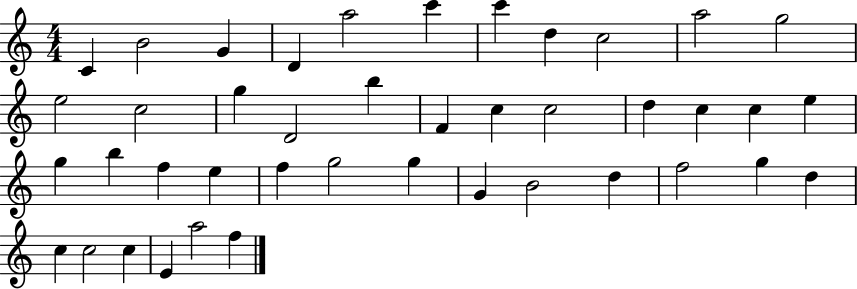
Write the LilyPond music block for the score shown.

{
  \clef treble
  \numericTimeSignature
  \time 4/4
  \key c \major
  c'4 b'2 g'4 | d'4 a''2 c'''4 | c'''4 d''4 c''2 | a''2 g''2 | \break e''2 c''2 | g''4 d'2 b''4 | f'4 c''4 c''2 | d''4 c''4 c''4 e''4 | \break g''4 b''4 f''4 e''4 | f''4 g''2 g''4 | g'4 b'2 d''4 | f''2 g''4 d''4 | \break c''4 c''2 c''4 | e'4 a''2 f''4 | \bar "|."
}